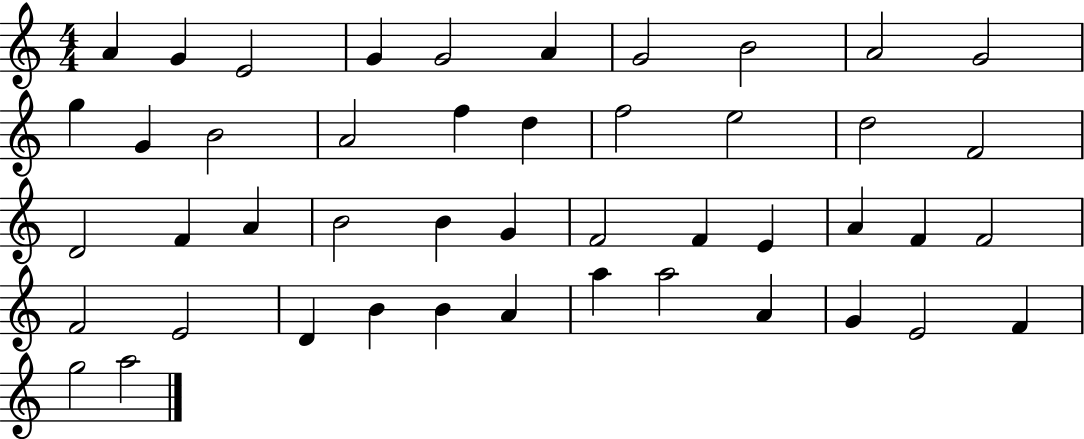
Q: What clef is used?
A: treble